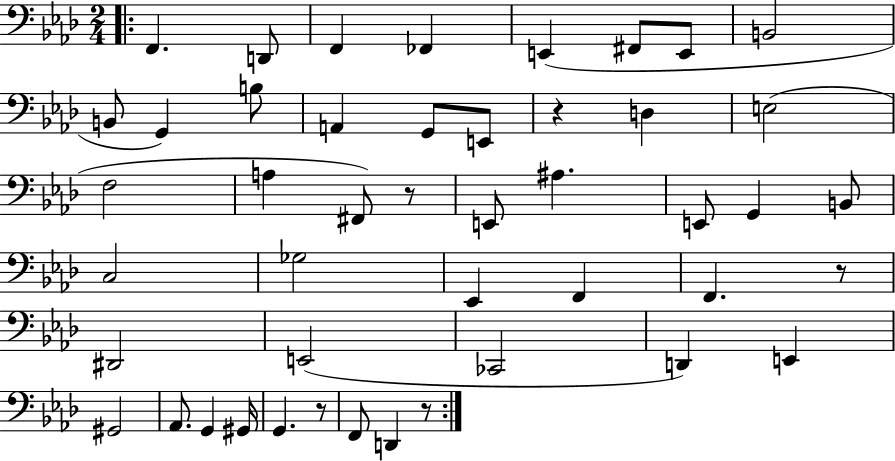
F2/q. D2/e F2/q Fb2/q E2/q F#2/e E2/e B2/h B2/e G2/q B3/e A2/q G2/e E2/e R/q D3/q E3/h F3/h A3/q F#2/e R/e E2/e A#3/q. E2/e G2/q B2/e C3/h Gb3/h Eb2/q F2/q F2/q. R/e D#2/h E2/h Cb2/h D2/q E2/q G#2/h Ab2/e. G2/q G#2/s G2/q. R/e F2/e D2/q R/e